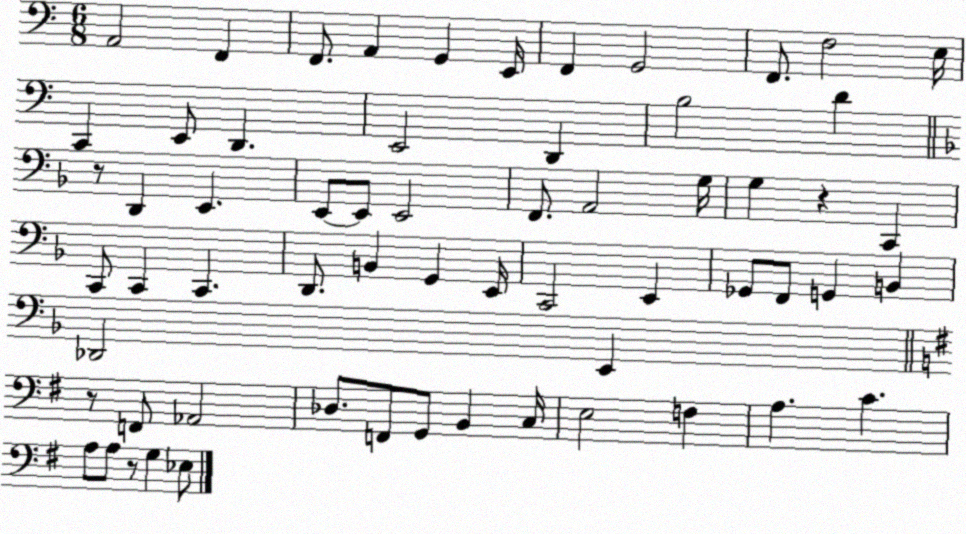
X:1
T:
M:6/8
L:1/8
K:C clef=bass
A,,4 F,,2 | F,,3/2 A,,2 G,,2 E,,/2 | F,,2 G,,4 | F,,3/2 F,4 E,/2 |
C,,2 E,, D,,3 | E,,4 D,,2 | B,4 D2 ||
K:Dm clef=bass
z D,,2 E,,3 | E,,- E,, E,,4 | F,,3/2 A,,4 G,/2 | G,2 z2 C,,2 |
C,, C,,2 C,,3 | D,,3/2 =B,,2 G,,2 E,,/2 | C,,4 E,,2 | _G,, F,, =G,,2 =B,,2 |
_D,,4 E,,2 ||
K:Em clef=bass
z =F,, _A,,4 | _D,3/2 =F,, G,, B,,2 C,/2 | E,4 =F,2 | A,3 C3 |
A, A, z G,2 _E, |]